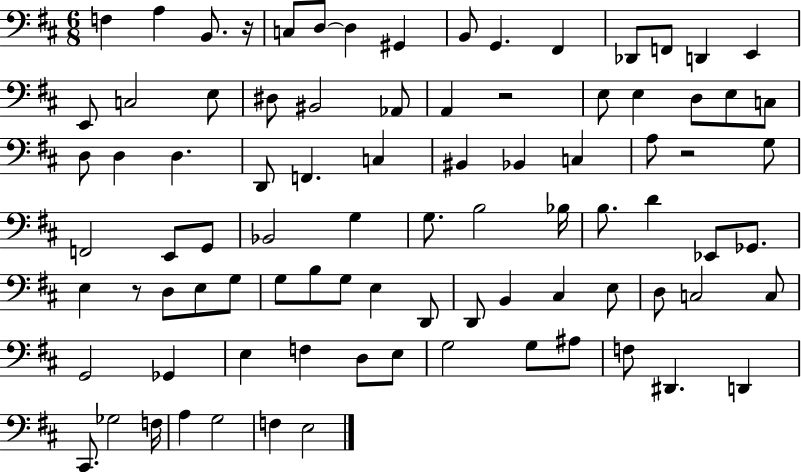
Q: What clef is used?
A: bass